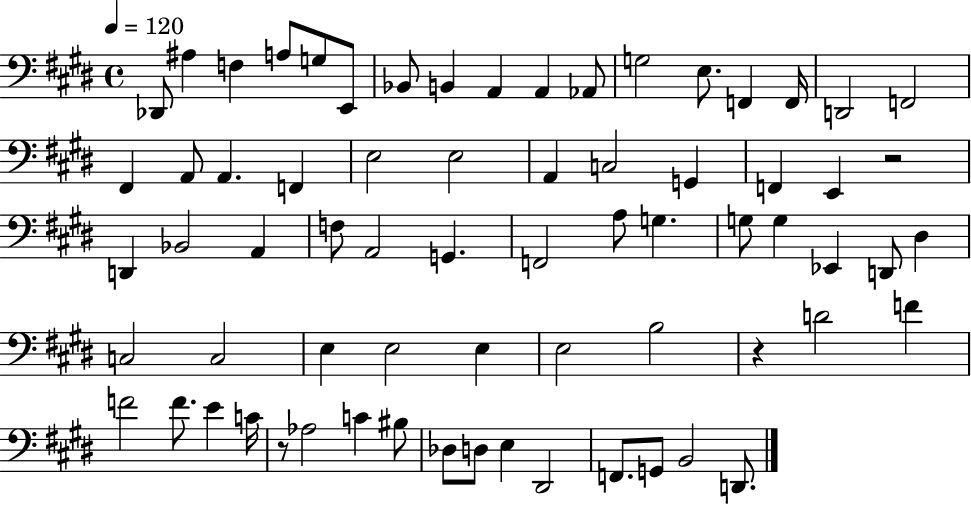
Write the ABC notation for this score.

X:1
T:
M:C
L:1/8
Q:1/4=120
K:E clef=bass
_D,, ^A,2 =F,2 =A, =G, E,, | _B,, =B,,2 A,,2 A,,2 _A,, | =G,4 E,3/2 =F,,2 =F,,/2 | =D,,4 =F,,4 |
F,,2 A,, A,,3 =F,,2 | E,4 E,4 | A,,2 =C,4 =G,,2 | =F,,2 E,,2 z4 |
=D,,2 _B,,4 A,,2 | =F, A,,4 =G,,3 | =F,,4 A, =G,3 | =G, =G,2 _E,,2 =D,, ^D,2 |
=C,4 =C,4 | E,2 E,4 E,2 | E,4 B,4 | z2 =D4 =F2 |
=F4 =F3/2 E2 =C/2 | z _A,4 =C2 ^B, | _D, =D, E,2 ^D,,4 | =F,,3/2 =G,, B,,4 =D,,3/2 |]